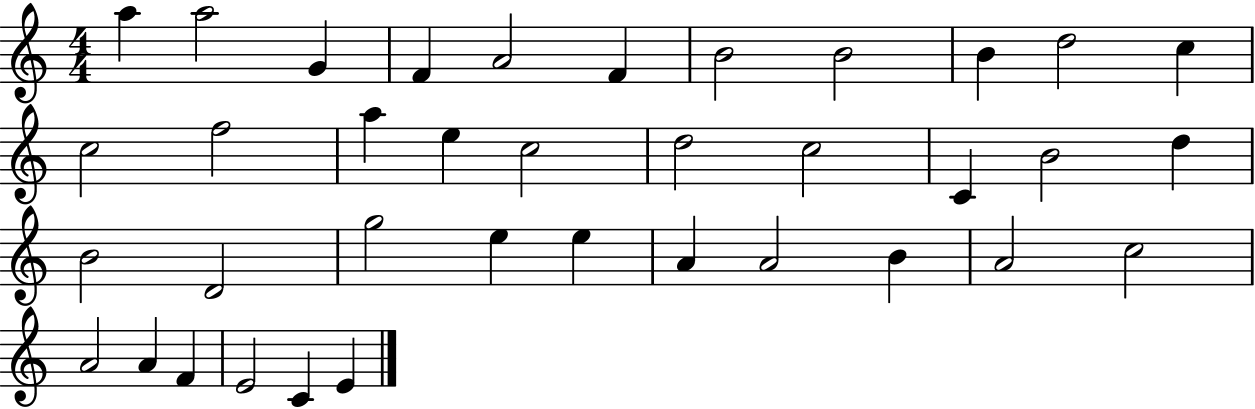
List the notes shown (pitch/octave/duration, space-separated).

A5/q A5/h G4/q F4/q A4/h F4/q B4/h B4/h B4/q D5/h C5/q C5/h F5/h A5/q E5/q C5/h D5/h C5/h C4/q B4/h D5/q B4/h D4/h G5/h E5/q E5/q A4/q A4/h B4/q A4/h C5/h A4/h A4/q F4/q E4/h C4/q E4/q